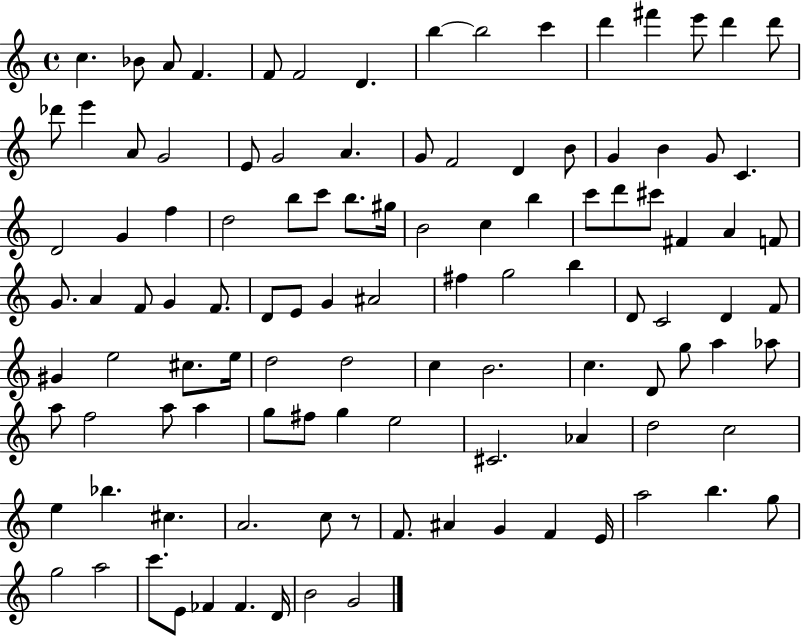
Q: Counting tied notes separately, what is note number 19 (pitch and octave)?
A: G4